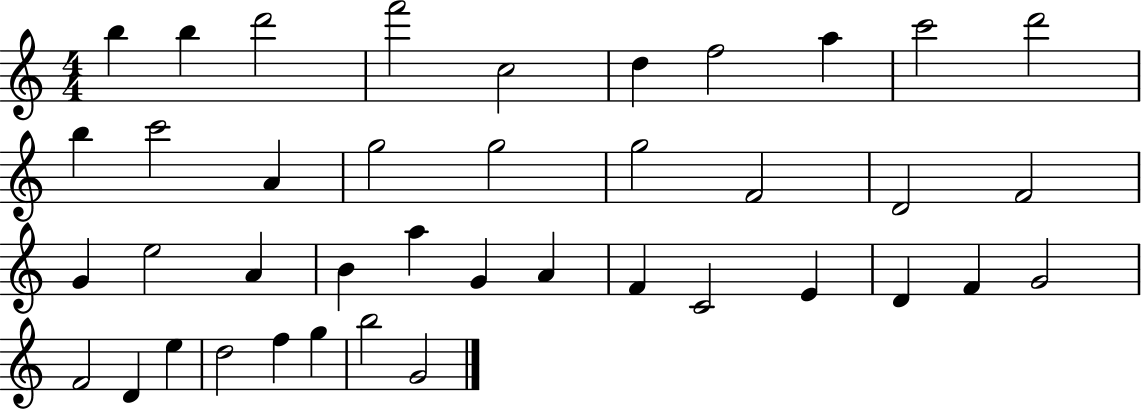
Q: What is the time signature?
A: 4/4